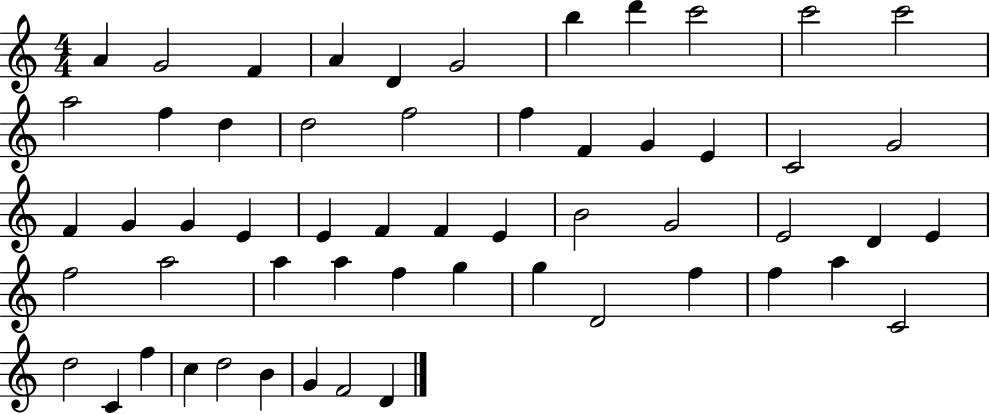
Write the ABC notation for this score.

X:1
T:
M:4/4
L:1/8
K:C
A2 G4 F2 | A2 D2 G4 | b2 d'2 c'4 | c'4 c'4 |
a4 f2 d2 | d4 f4 | f2 F2 G2 E2 | C4 G4 |
F2 G2 G2 E2 | E2 F2 F2 E2 | B4 G4 | E4 D2 E2 |
f4 a4 | a2 a2 f2 g2 | g2 D4 f2 | f2 a2 C4 |
d4 C2 f2 | c2 d4 B2 | G2 F4 D2 |]